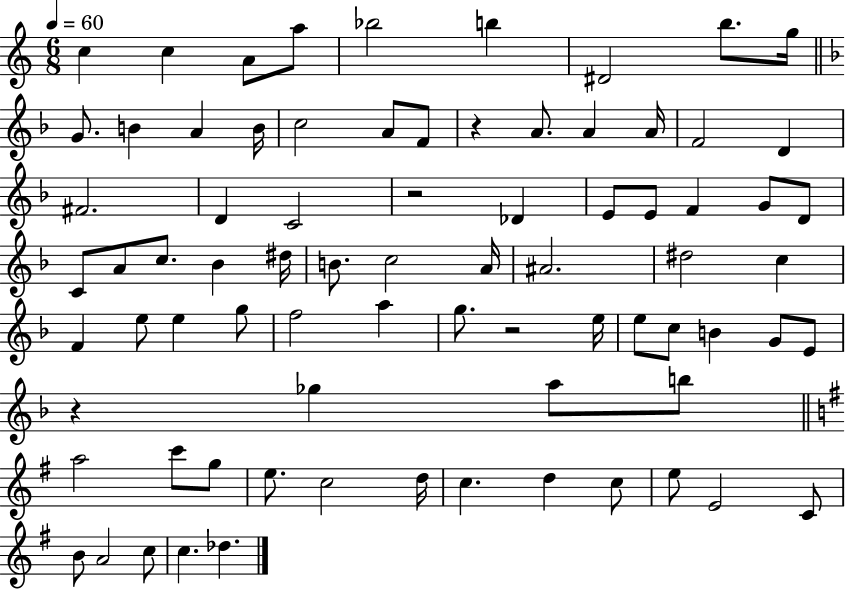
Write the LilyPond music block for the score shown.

{
  \clef treble
  \numericTimeSignature
  \time 6/8
  \key c \major
  \tempo 4 = 60
  c''4 c''4 a'8 a''8 | bes''2 b''4 | dis'2 b''8. g''16 | \bar "||" \break \key d \minor g'8. b'4 a'4 b'16 | c''2 a'8 f'8 | r4 a'8. a'4 a'16 | f'2 d'4 | \break fis'2. | d'4 c'2 | r2 des'4 | e'8 e'8 f'4 g'8 d'8 | \break c'8 a'8 c''8. bes'4 dis''16 | b'8. c''2 a'16 | ais'2. | dis''2 c''4 | \break f'4 e''8 e''4 g''8 | f''2 a''4 | g''8. r2 e''16 | e''8 c''8 b'4 g'8 e'8 | \break r4 ges''4 a''8 b''8 | \bar "||" \break \key e \minor a''2 c'''8 g''8 | e''8. c''2 d''16 | c''4. d''4 c''8 | e''8 e'2 c'8 | \break b'8 a'2 c''8 | c''4. des''4. | \bar "|."
}